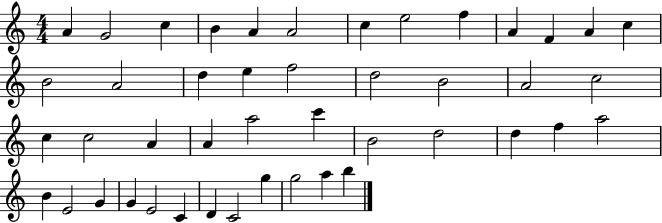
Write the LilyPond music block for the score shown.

{
  \clef treble
  \numericTimeSignature
  \time 4/4
  \key c \major
  a'4 g'2 c''4 | b'4 a'4 a'2 | c''4 e''2 f''4 | a'4 f'4 a'4 c''4 | \break b'2 a'2 | d''4 e''4 f''2 | d''2 b'2 | a'2 c''2 | \break c''4 c''2 a'4 | a'4 a''2 c'''4 | b'2 d''2 | d''4 f''4 a''2 | \break b'4 e'2 g'4 | g'4 e'2 c'4 | d'4 c'2 g''4 | g''2 a''4 b''4 | \break \bar "|."
}